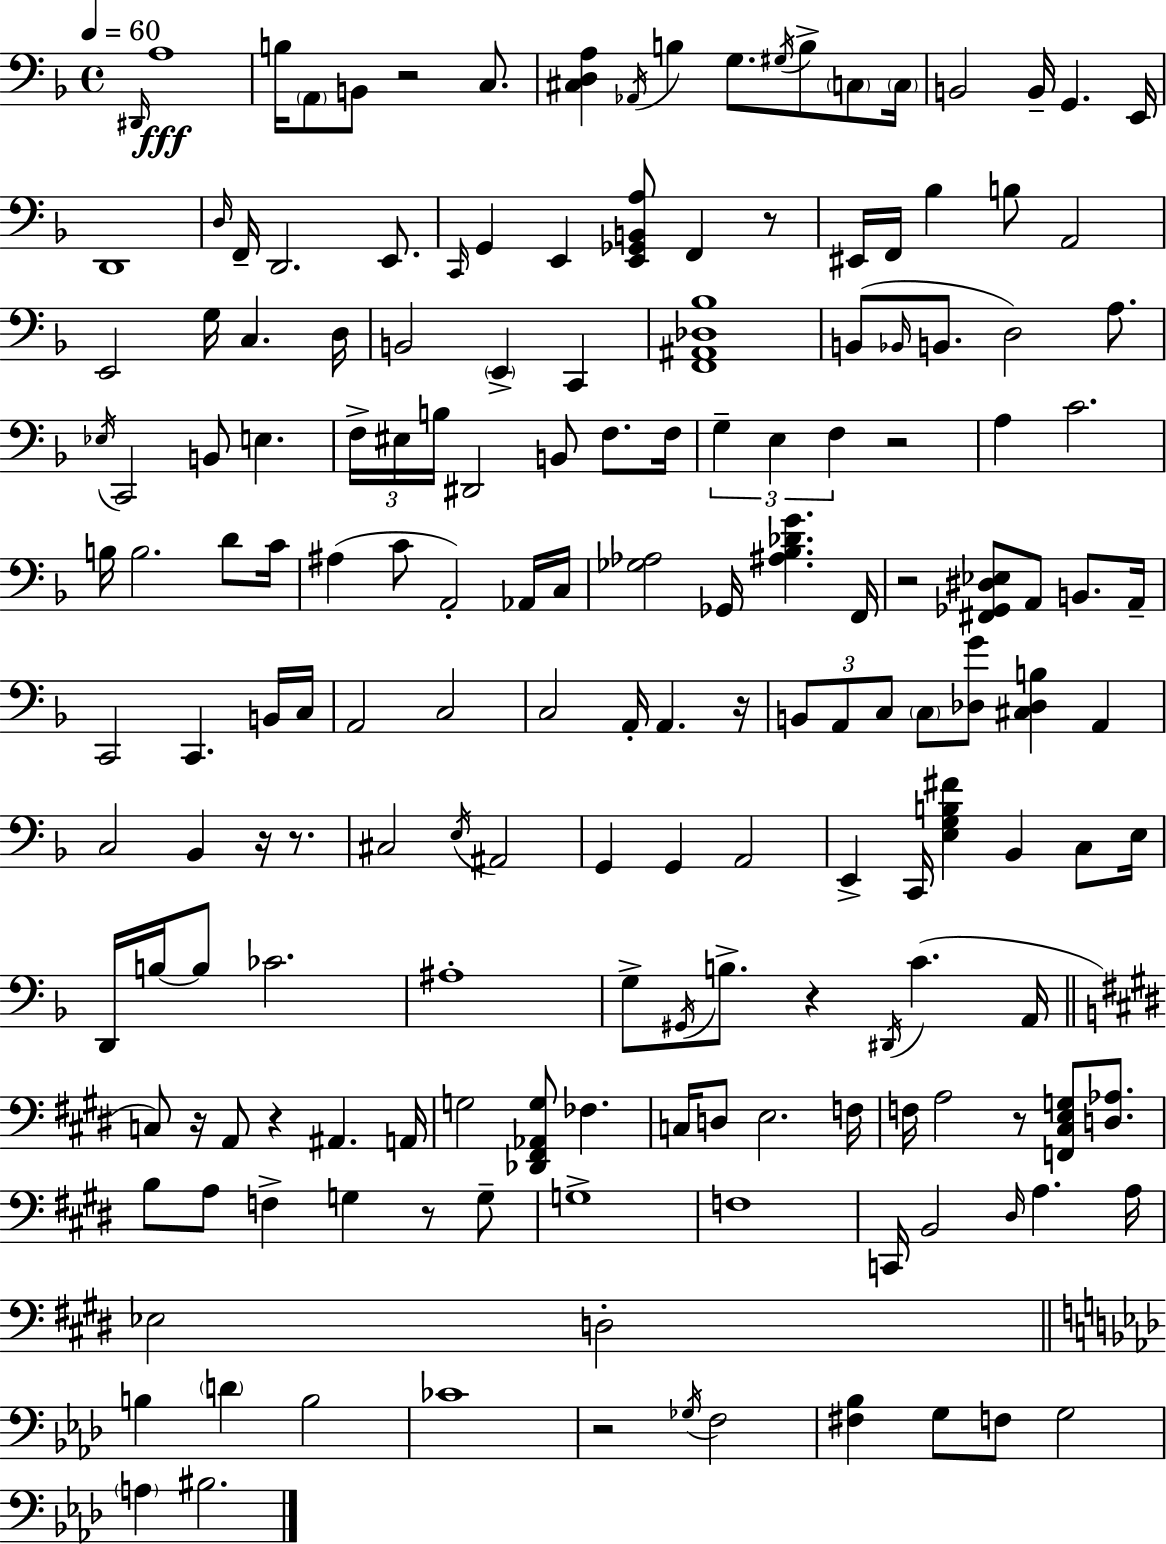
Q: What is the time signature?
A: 4/4